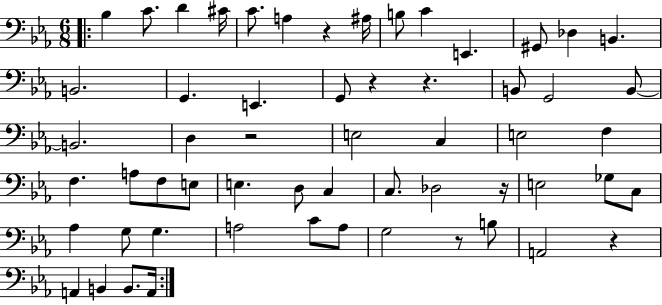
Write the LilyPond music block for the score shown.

{
  \clef bass
  \numericTimeSignature
  \time 6/8
  \key ees \major
  \repeat volta 2 { \bar ".|:" bes4 c'8. d'4 cis'16 | c'8. a4 r4 ais16 | b8 c'4 e,4. | gis,8 des4 b,4. | \break b,2. | g,4. e,4. | g,8 r4 r4. | b,8 g,2 b,8~ | \break b,2. | d4 r2 | e2 c4 | e2 f4 | \break f4. a8 f8 e8 | e4. d8 c4 | c8. des2 r16 | e2 ges8 c8 | \break aes4 g8 g4. | a2 c'8 a8 | g2 r8 b8 | a,2 r4 | \break a,4 b,4 b,8. a,16 | }
}